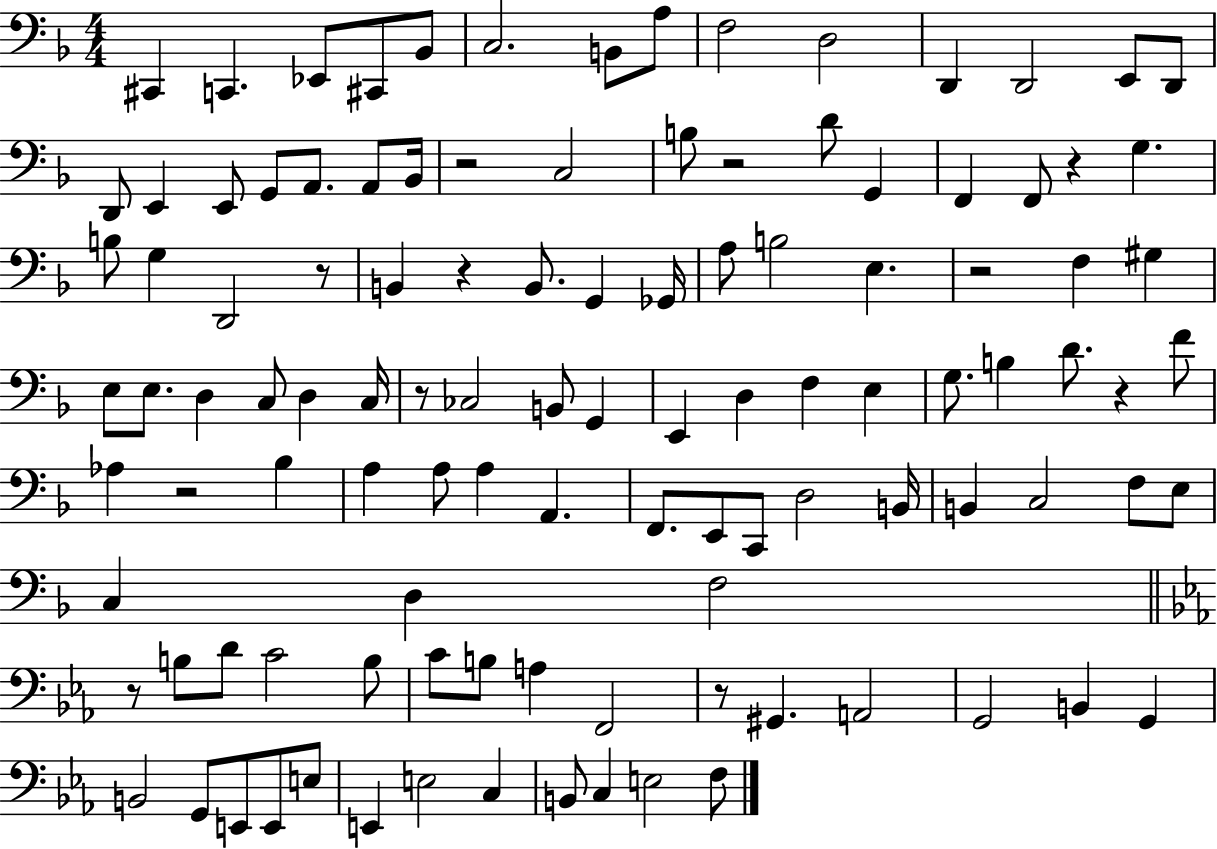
{
  \clef bass
  \numericTimeSignature
  \time 4/4
  \key f \major
  cis,4 c,4. ees,8 cis,8 bes,8 | c2. b,8 a8 | f2 d2 | d,4 d,2 e,8 d,8 | \break d,8 e,4 e,8 g,8 a,8. a,8 bes,16 | r2 c2 | b8 r2 d'8 g,4 | f,4 f,8 r4 g4. | \break b8 g4 d,2 r8 | b,4 r4 b,8. g,4 ges,16 | a8 b2 e4. | r2 f4 gis4 | \break e8 e8. d4 c8 d4 c16 | r8 ces2 b,8 g,4 | e,4 d4 f4 e4 | g8. b4 d'8. r4 f'8 | \break aes4 r2 bes4 | a4 a8 a4 a,4. | f,8. e,8 c,8 d2 b,16 | b,4 c2 f8 e8 | \break c4 d4 f2 | \bar "||" \break \key ees \major r8 b8 d'8 c'2 b8 | c'8 b8 a4 f,2 | r8 gis,4. a,2 | g,2 b,4 g,4 | \break b,2 g,8 e,8 e,8 e8 | e,4 e2 c4 | b,8 c4 e2 f8 | \bar "|."
}